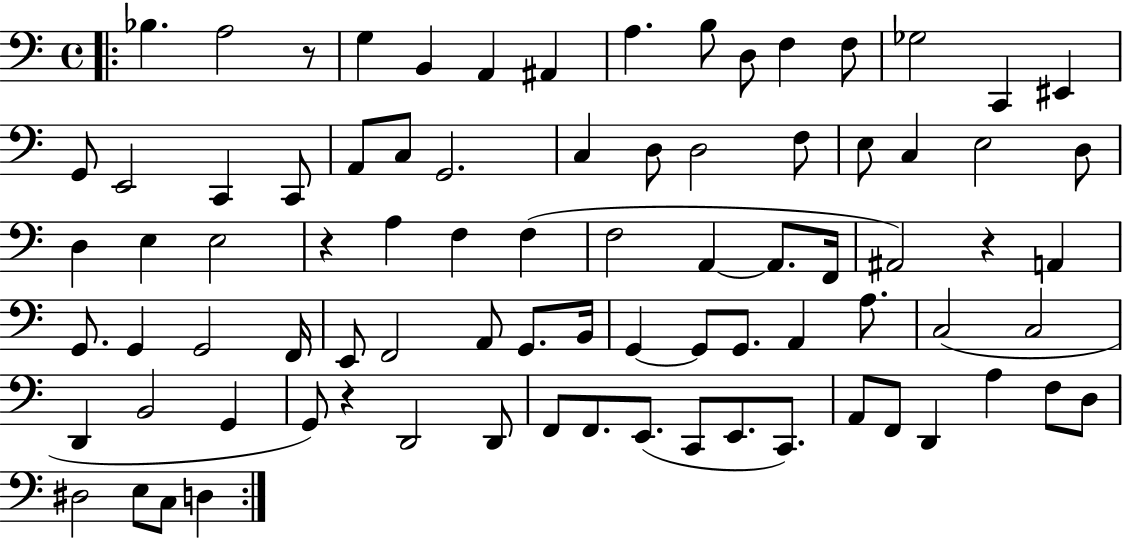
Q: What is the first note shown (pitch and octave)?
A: Bb3